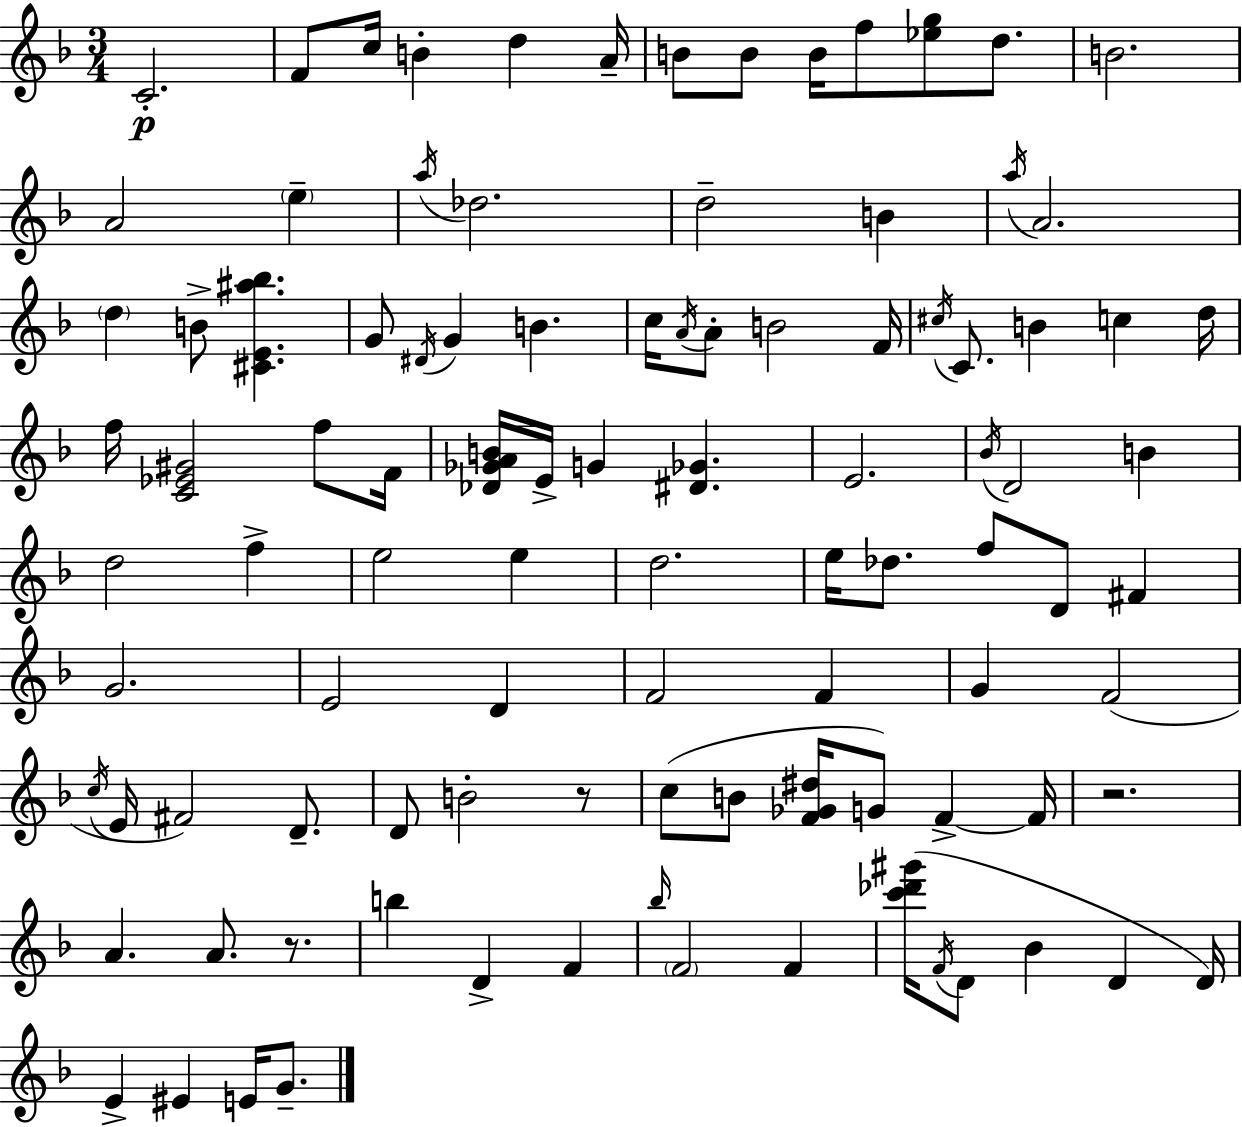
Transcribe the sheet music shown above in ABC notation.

X:1
T:
M:3/4
L:1/8
K:Dm
!p!.C6 | F c/2 .=B2 d2 !tenuto!A/2 | =B =B =B/2 f [_eg] d3/2 | =B6 |
A4 !tenuto!e2 | {/a/2} _d6 | !tenuto!d4 =B2 | {/a/2} A6 |
d2 !accent!=B [^CE^a_b]3 | G {/^D/2} G2 =B3 | c/2 {/A/2} .A =B4 F/2 | {/^c/2} =C3/2 =B2 =c2 d/2 |
f/2 [C_E^G]4 f F/2 | [_D_GA=B]/2 !accent!E/2 =G2 [^D_G]3 | E6 | {/B/2} D4 =B2 |
d4 !accent!f2 | e4 e2 | d6 | e/2 _d3/2 f =D ^F2 |
G6 | E4 D2 | F4 F2 | G2 (F4 |
{/c/2} E/2 ^F4) !tenuto!D3/2 | D .=B4 z | (c =B [F_G^d]/2 =G) !accent!F2- F/2 | z6 |
A3 A3/2 z3/2 | =b2 !accent!D2 F2 | {b/2} F4 F2 | ([c'_d'^g']/2 {/F/2} =D B2 =D2 =D/2) |
!accent!E2 ^E2 =E/2 !tenuto!G3/2 |]